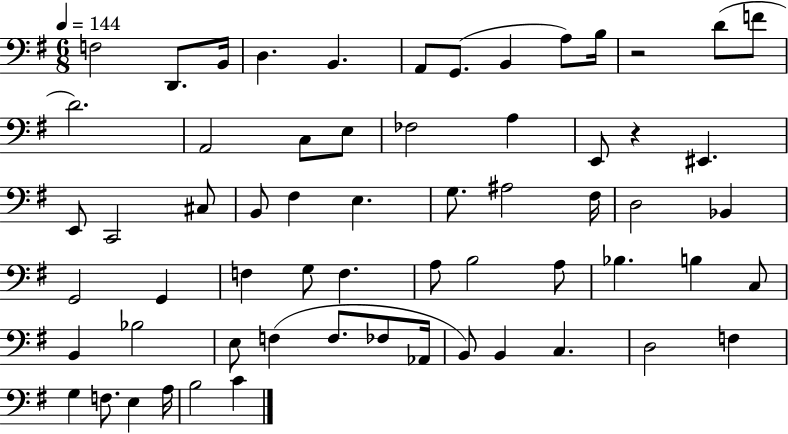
{
  \clef bass
  \numericTimeSignature
  \time 6/8
  \key g \major
  \tempo 4 = 144
  f2 d,8. b,16 | d4. b,4. | a,8 g,8.( b,4 a8) b16 | r2 d'8( f'8 | \break d'2.) | a,2 c8 e8 | fes2 a4 | e,8 r4 eis,4. | \break e,8 c,2 cis8 | b,8 fis4 e4. | g8. ais2 fis16 | d2 bes,4 | \break g,2 g,4 | f4 g8 f4. | a8 b2 a8 | bes4. b4 c8 | \break b,4 bes2 | e8 f4( f8. fes8 aes,16 | b,8) b,4 c4. | d2 f4 | \break g4 f8. e4 a16 | b2 c'4 | \bar "|."
}